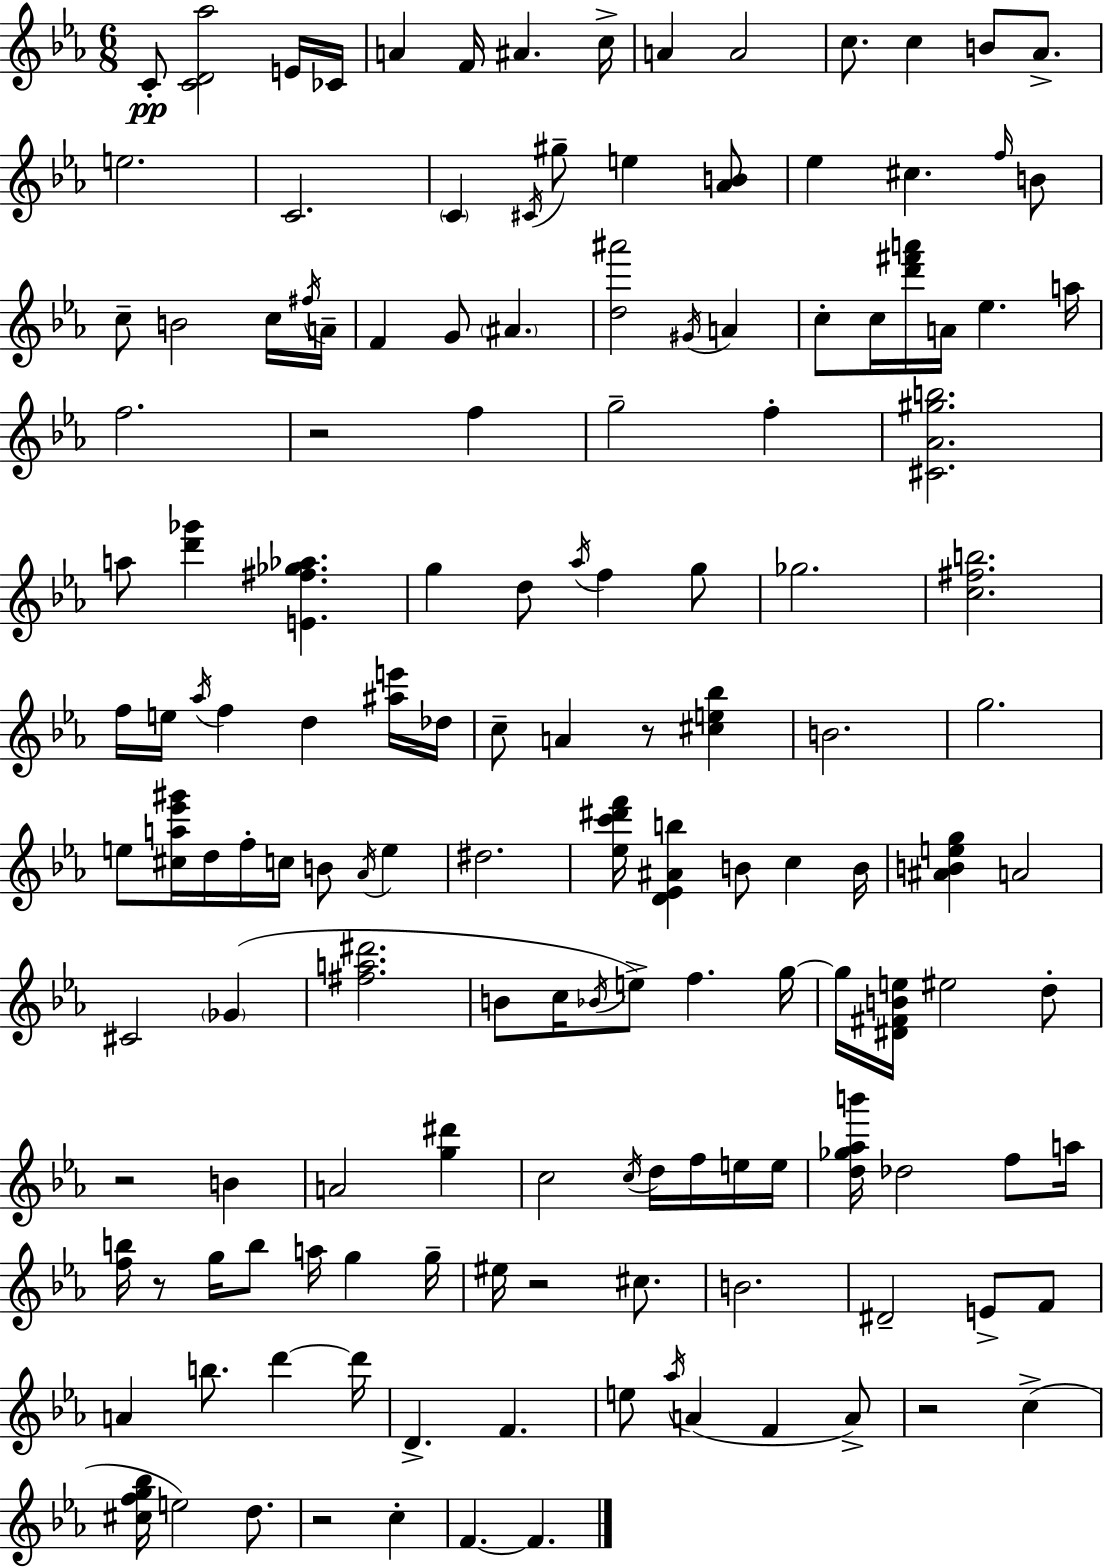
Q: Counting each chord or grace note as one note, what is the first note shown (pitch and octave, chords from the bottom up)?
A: C4